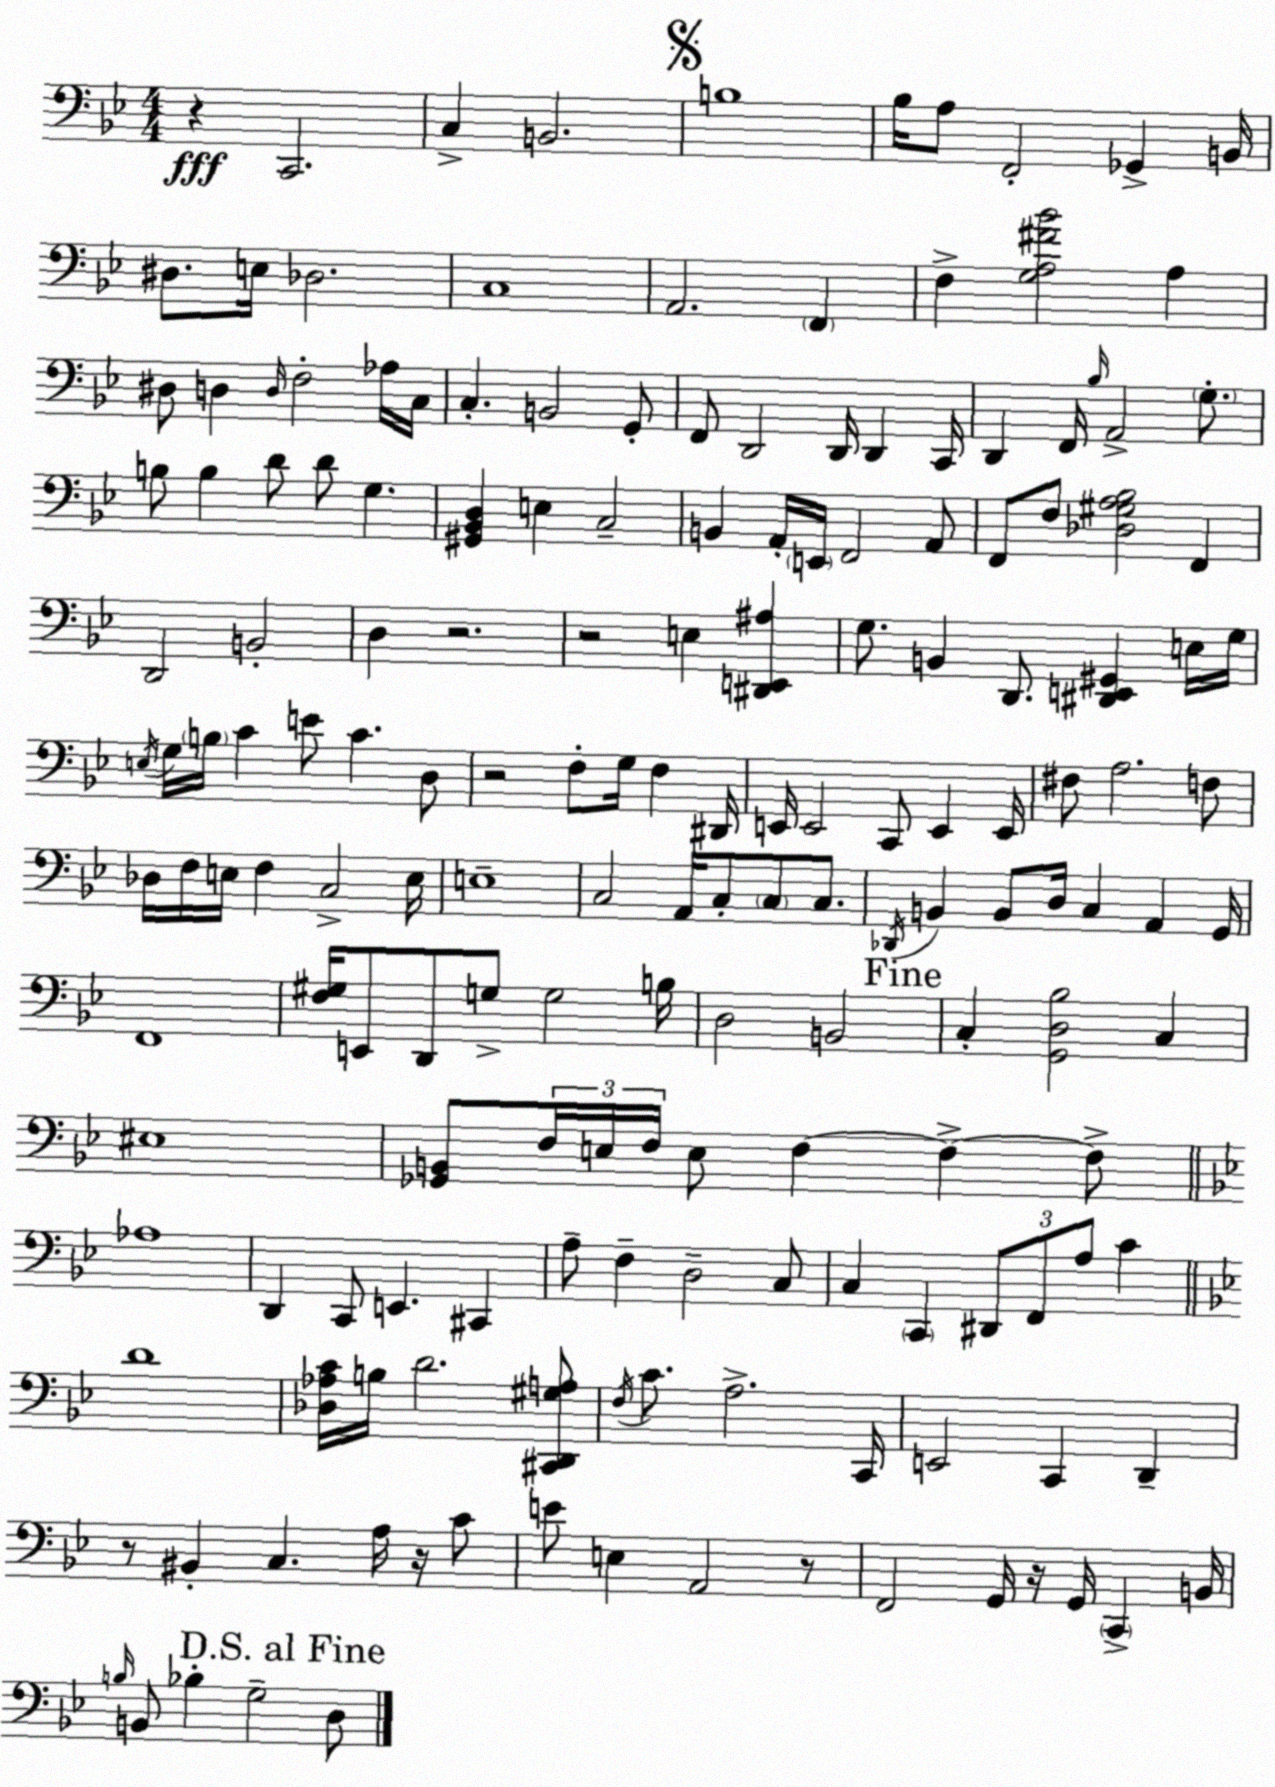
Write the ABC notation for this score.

X:1
T:
M:4/4
L:1/8
K:Gm clef=bass
!fff!z2 C,,6 | !accent!C,2 =B,,6 !segno!| =B,8 | B,/2 A, .F,,4 !accent!_G,,2 =B,,/2 |
^D,3/2 =E,/2 _D,6 | C,8 | A,,6 F,,2 | !accent!F,2 [G,A,^FB]4 A,2 |
^D, =D,2 {=D,/2} .F,4 _A,/2 C,/2 | .C,3 =B,,4 .G,, | F,, D,,4 D,,/2 D,,2 C,,/2 | D,,2 F,,/2 {B,/2} !accent!A,,4 .G,3/2 |
=B, =B,2 D D G,3 | [^G,,B,,D,]2 =E,2 !tenuto!C,4 | =B,,2 .A,,/2 =E,,/2 F,,4 A,, | F,, F, [_D,^G,A,B,]4 F,,2 |
D,,4 .=B,,4 | D,2 z6 | z4 =E,2 [^D,,=E,,^A,]2 | G,3/2 =B,,2 D,,3/2 [^D,,=E,,^G,,]2 =E,/2 =G,/2 |
{/=E,/2} G,/2 =B,/2 C2 =E C3 D, | z4 .F, G,/2 F,2 ^D,,/2 | =E,,/2 =E,,4 C,, =E,,2 =E,,/2 | ^F, A,6 =F, |
_D,/2 F,/2 =E,/2 F,2 !accent!C,4 =E,/2 | !tenuto!=E,8 | C,4 A,,/2 .C, C, C,3/2 | {/_D,,/2} =B,,2 =B,, =D,/2 C,2 A,,2 G,,/2 |
F,,8 | [F,^G,]/2 =E,, D,, !accent!=G, =G,4 =B,/2 | D,4 =B,,4 "^Fine"| .C,2 [G,,D,B,]4 C,2 |
^E,8 | [_G,,=B,,] (3F,/2 =E,/2 F,/2 =E, F,2- !accent!F,2- !accent!F, ||
K:Bb clef=bass
_A,8 | D,,2 C,, =E,,3 ^C,,2 | !tenuto!A, !tenuto!F,2 !tenuto!D,4 C, | C,2 C,,2 (3^D,, F,, A, C2 ||
K:Gm clef=bass
D8 | [_D,_A,C]/2 =B,/2 =D6 [^C,,=D,,^G,=A,] | {/F,/2} C3/2 !accent!A,6 C,,/2 | =E,,4 C,,2 !tenuto!D,,2 |
z .^B,,2 C,3 A,/2 z/2 C | =E =E,2 A,,4 z | F,,4 G,,/2 z/2 G,,/2 !accent!C,,2 =B,,/2 | {=B,/2} =B,, ._B,2 !tenuto!G,4 D, "^D.S. al Fine"|]